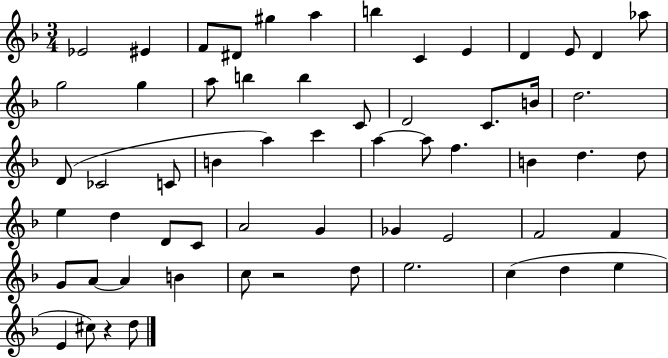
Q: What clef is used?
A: treble